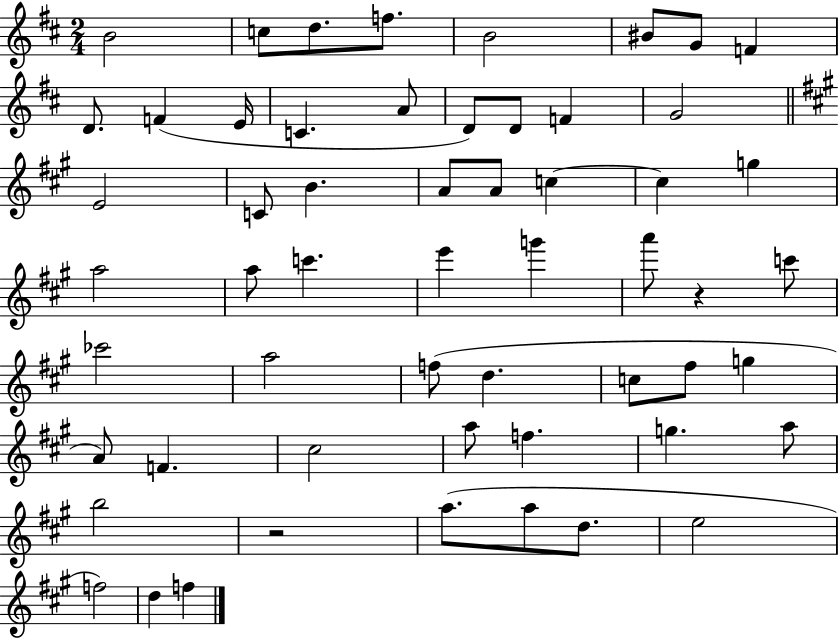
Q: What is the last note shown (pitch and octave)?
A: F5